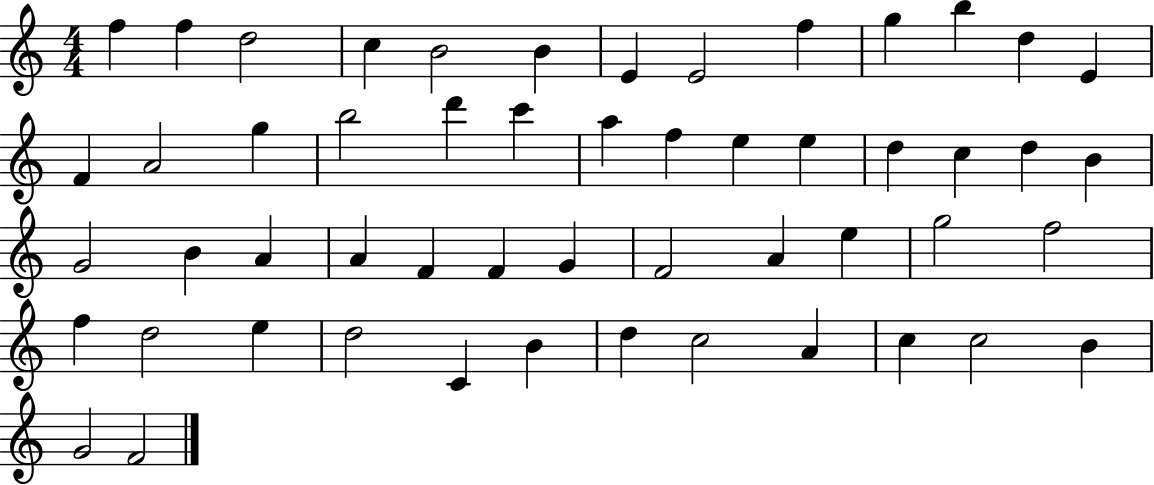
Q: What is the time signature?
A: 4/4